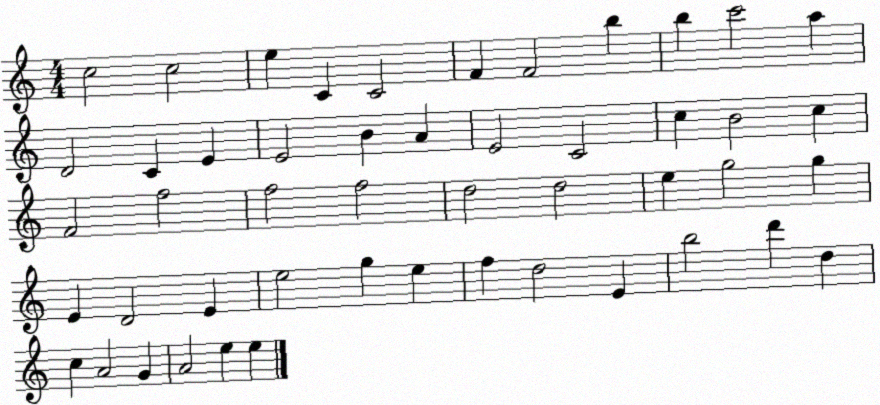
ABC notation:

X:1
T:
M:4/4
L:1/8
K:C
c4 c4 | e2 C2 C4 | F2 F4 b2 | b2 c'4 a2 |
D4 C2 E2 | E4 B2 A2 | E4 C4 | c2 B4 c2 |
F4 f4 | f4 f4 | d4 d4 | e2 g4 g2 |
E2 D4 E2 | e4 g2 e2 | f2 d4 E2 | b4 d'2 d2 |
c2 A4 G2 | A4 e2 e2 |]